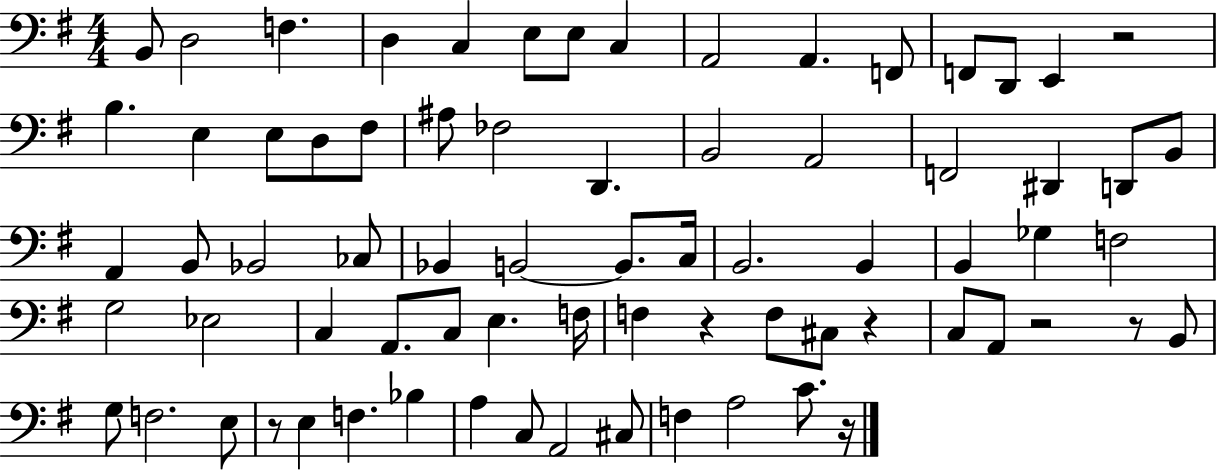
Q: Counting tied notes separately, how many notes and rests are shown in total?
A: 74